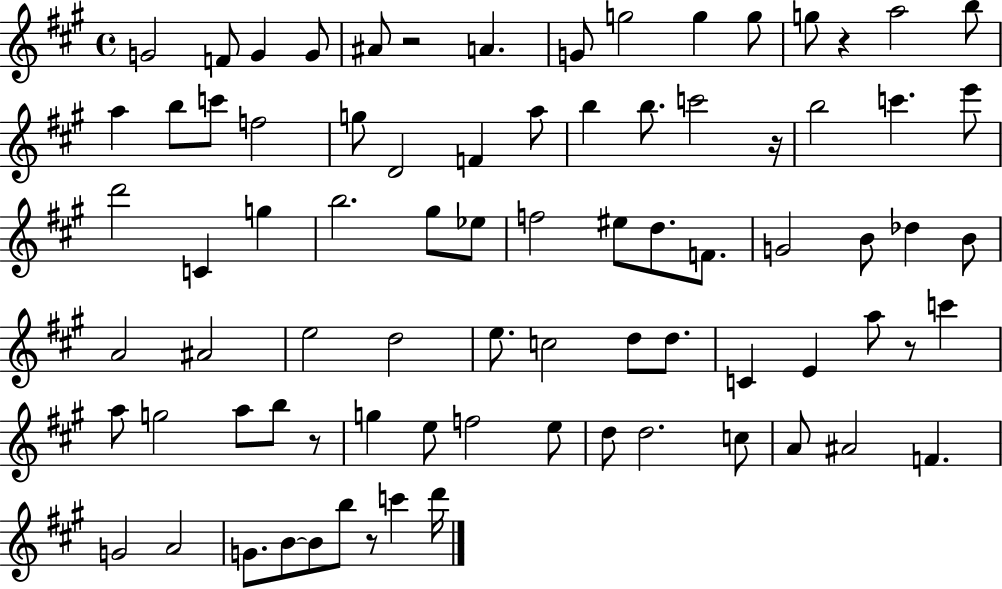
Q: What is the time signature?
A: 4/4